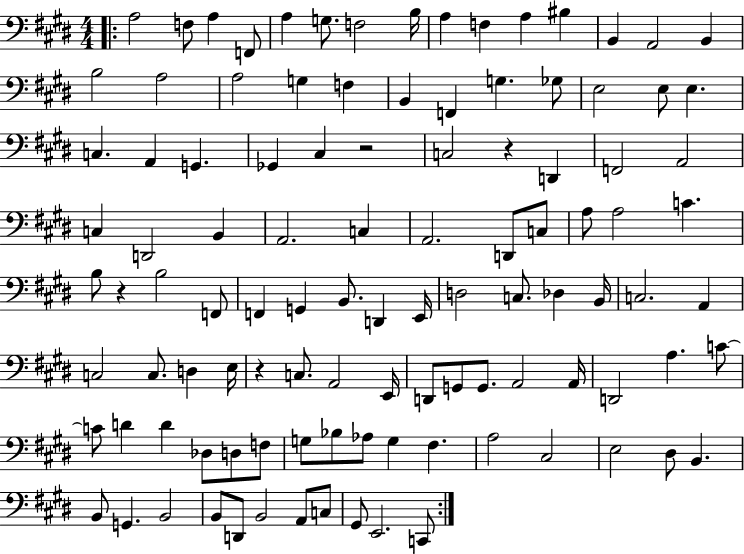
X:1
T:
M:4/4
L:1/8
K:E clef=bass
|: A,4 =F, A,2 =F,, | A,2 =G,3/2 =F,4 B,/2 | A,2 =F,2 A,2 ^B,2 | B,,2 A,,4 B,,2 |
B,4 A,4 | A,4 =G,2 =F,2 | B,,2 =F,,2 =G,3 _G, | E,4 E, E,3 |
=C,3 A,,2 =G,,3 | _G,,2 C,2 z4 | =C,4 z2 =D,,2 | =F,,4 A,,4 |
=C,2 =D,,4 B,,2 | A,,6 =C,2 | A,,6 =D,, =C, | A, A,4 =C3 |
B, z2 B,4 =F,, | =F,,2 =G,,2 B,,3/2 =D,,2 E,,/2 | =D,4 =C,3/2 _D,2 B,,/2 | =C,6 A,,2 |
=C,4 =C,3/2 =D,2 E,/2 | z2 =C,3/2 A,,4 E,,/2 | =D,, =G,, =G,,3/2 A,,4 A,,/2 | =D,,4 A,3 =C- |
=C =D2 =D2 _D, =D, =F, | =G, _B, _A, =G,2 F,3 | A,4 C,4 | E,4 D, B,,3 |
B,, =G,,3 B,,4 | B,, =D,, B,,4 A,, =C, | G,, E,,6 =C,, :|